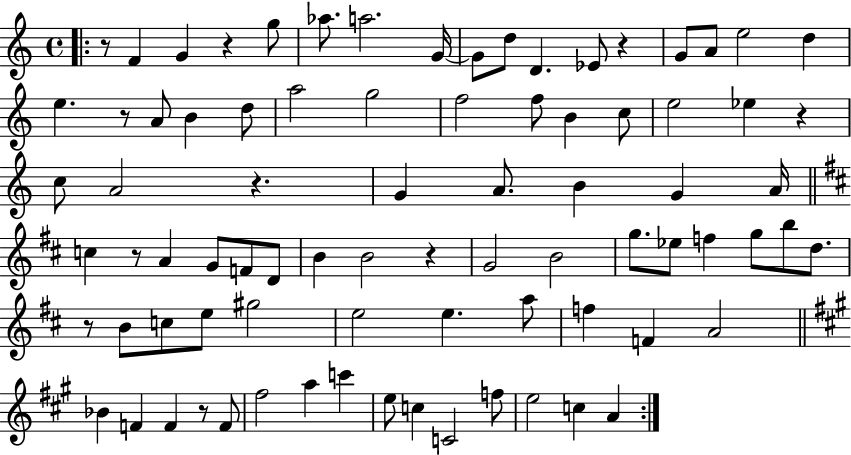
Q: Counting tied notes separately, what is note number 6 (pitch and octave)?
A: G4